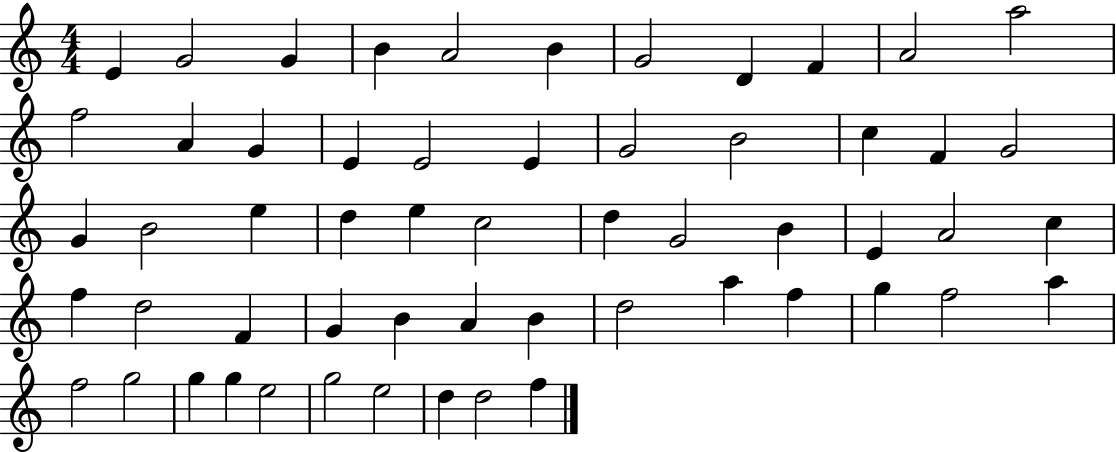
X:1
T:
M:4/4
L:1/8
K:C
E2 G4 G2 | B2 A4 B2 | G4 D2 F2 | A4 a4 |
f4 A2 G2 | E2 E4 E2 | G4 B4 | c2 F2 G4 |
G2 B4 e2 | d2 e2 c4 | d2 G4 B2 | E2 A4 c2 |
f2 d4 F2 | G2 B2 A2 B2 | d4 a2 f2 | g2 f4 a2 |
f4 g4 | g2 g2 e4 | g4 e4 | d2 d4 f2 |]